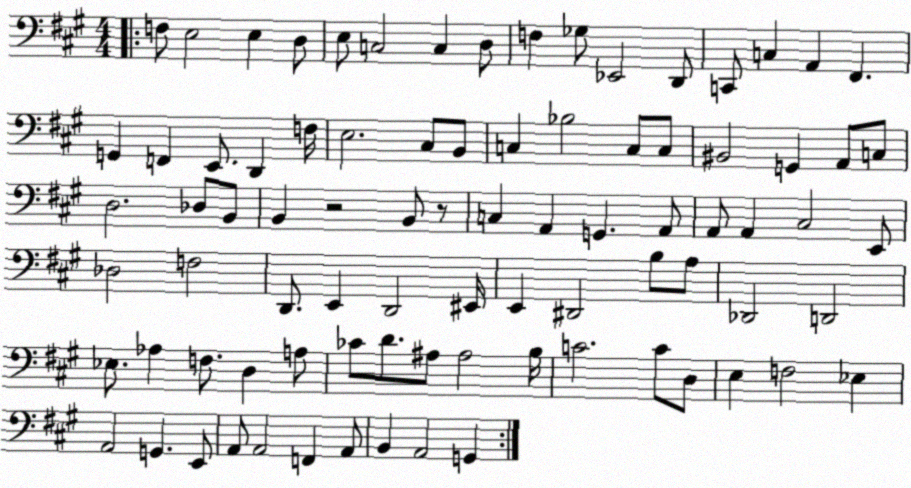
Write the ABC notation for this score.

X:1
T:
M:4/4
L:1/8
K:A clef=bass
|: =F, E,4 E,2 D, | E, =C,4 =C,2 D, | =F,2 _G, _E,,4 D,, | =C,, =C,2 A,,2 F,,3 |
=G,,2 =F,,2 E,,3/2 D,,2 =F,/2 | E,6 C, B,, | =C,2 _B,4 =C, =C, | ^B,,4 =G,,2 A,, =C, |
D,6 _D, B,, | B,,2 z4 B,, z | =C,2 A,,2 =G,,3 A,, | A,, A,,2 C,4 E,, |
_D,4 =F,4 | D,,3/2 E,,2 D,,4 ^E,,/2 | E,,2 ^D,,4 B, A, | _D,,4 =D,,4 |
_E,3/2 _A,2 =F,3/2 D,2 =A, | _C D3/2 ^A, ^A,4 B,/2 | =C6 =C D, | E,2 =F,4 _E,2 |
A,,4 =G,,3 E,, | A,, A,,4 =F,,2 A,, | B,,2 A,,4 =G,,2 :|